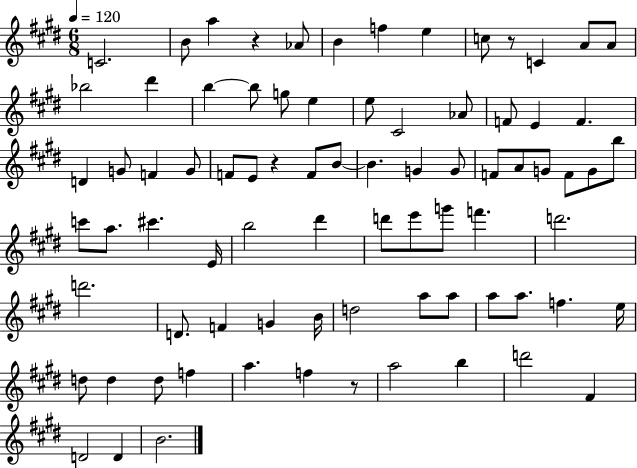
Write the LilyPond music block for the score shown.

{
  \clef treble
  \numericTimeSignature
  \time 6/8
  \key e \major
  \tempo 4 = 120
  c'2. | b'8 a''4 r4 aes'8 | b'4 f''4 e''4 | c''8 r8 c'4 a'8 a'8 | \break bes''2 dis'''4 | b''4~ b''8 g''8 e''4 | e''8 cis'2 aes'8 | f'8 e'4 f'4. | \break d'4 g'8 f'4 g'8 | f'8 e'8 r4 f'8 b'8~ | b'4. g'4 g'8 | f'8 a'8 g'8 f'8 g'8 b''8 | \break c'''8 a''8. cis'''4. e'16 | b''2 dis'''4 | d'''8 e'''8 g'''8 f'''4. | d'''2. | \break d'''2. | d'8. f'4 g'4 b'16 | d''2 a''8 a''8 | a''8 a''8. f''4. e''16 | \break d''8 d''4 d''8 f''4 | a''4. f''4 r8 | a''2 b''4 | d'''2 fis'4 | \break d'2 d'4 | b'2. | \bar "|."
}